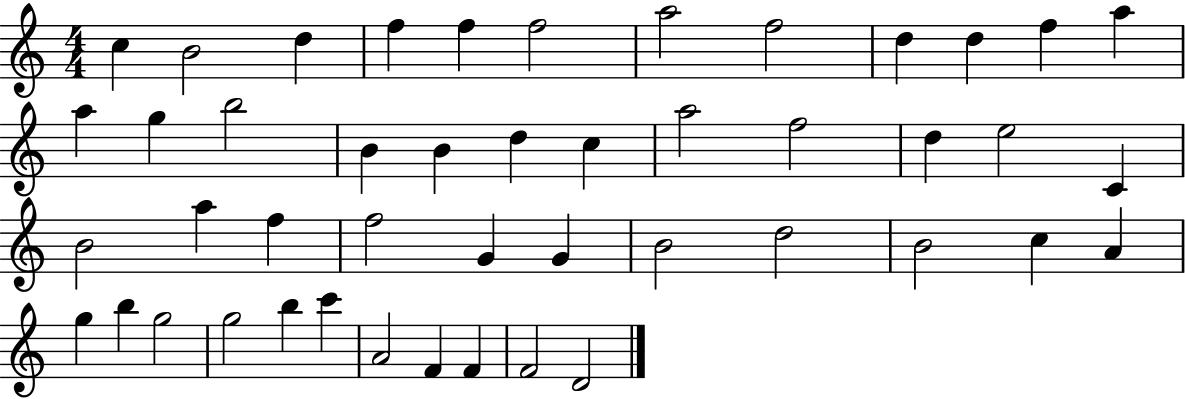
X:1
T:
M:4/4
L:1/8
K:C
c2 B4 d2 | f2 f2 f4 | a4 f4 | d2 d2 f2 a2 |
a2 g2 b4 | B2 B2 d2 c2 | a4 f4 | d2 e4 C2 |
B4 a2 f2 | f4 G2 G2 | B4 d4 | B4 c2 A2 |
g2 b2 g4 | g4 b2 c'2 | A4 F2 F2 | F4 D4 |]